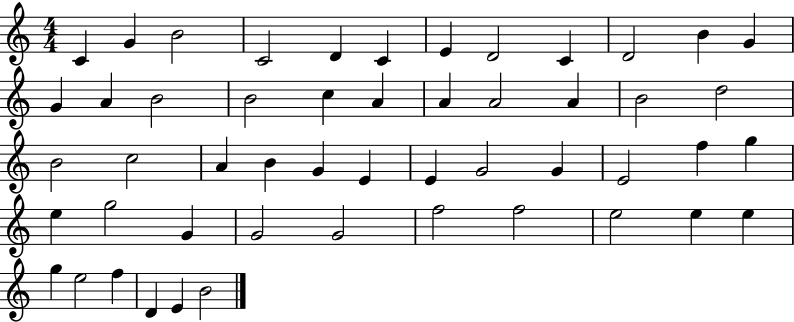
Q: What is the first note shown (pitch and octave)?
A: C4